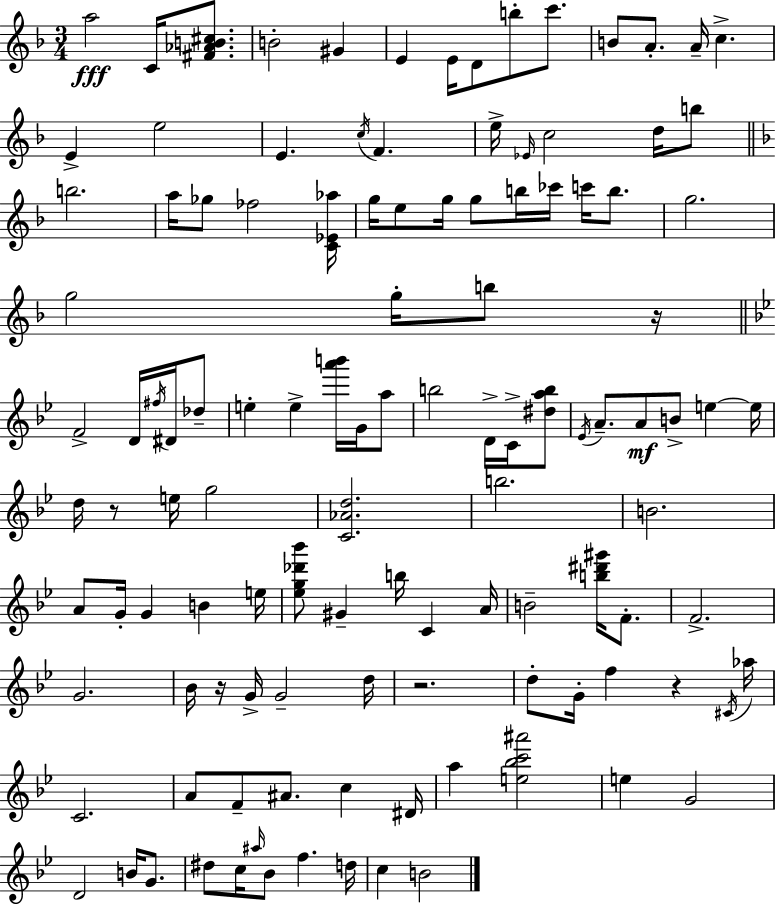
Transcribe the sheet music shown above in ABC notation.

X:1
T:
M:3/4
L:1/8
K:F
!fff!a4 C/2 [^F_A=B^c]3/2 | .=B4 ^G2 | E2 E/2 D .=b c'3/2 | =B .A3/2 !tenuto!A/2 !accent!c3 |
!accent!E2 e4 | E3 {/c/2} F3 | !accent!e/2 {_E/2} c4 d/2 =b ||
K:F
=b6 | a/2 _g _f4 [C_E_a]/2 | g/2 e g/2 g =b/2 _c'/2 =c'/2 =b3/2 | g6 |
g4 .g/2 =b z/2 ||
K:Gm
!accent!F4 D/2 {/^f/2} ^D/2 !tenuto!_d | .=e2 !accent!=e2 [a'=b']/2 G/2 a | =b4 !accent!D/2 !accent!C/2 [^da=b] | {/E/2} !tenuto!A3/2 !mf!A !accent!=B =e2- =e/2 |
d/2 z =e/2 g4 | [C_Ad]6 | =b6 | =B6 |
A .G/2 G2 =B2 =e/2 | [eg_d'b'] !tenuto!^G2 =b/2 C2 A/2 | !tenuto!=B4 [=b^d'^g']/2 .F3/2 | !accent!F6 |
G6 | B/2 z/2 !accent!G/2 !tenuto!G4 d/2 | z6 | .d .G/2 f2 z2 {/^C/2} _a/2 |
C6 | A !tenuto!F ^A3/2 c2 ^D/2 | a2 [=ebc'^a']4 | =e2 G4 |
D4 =B/2 G3/2 | ^d c/2 {^a/2} B f3 =d/2 | c2 =B4 |]